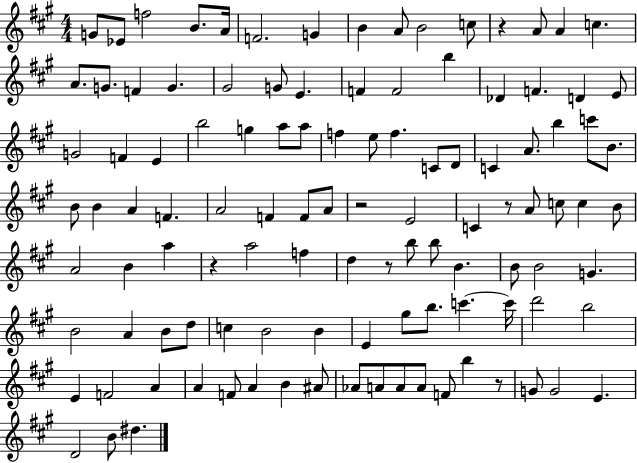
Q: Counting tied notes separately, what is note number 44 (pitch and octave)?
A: C6